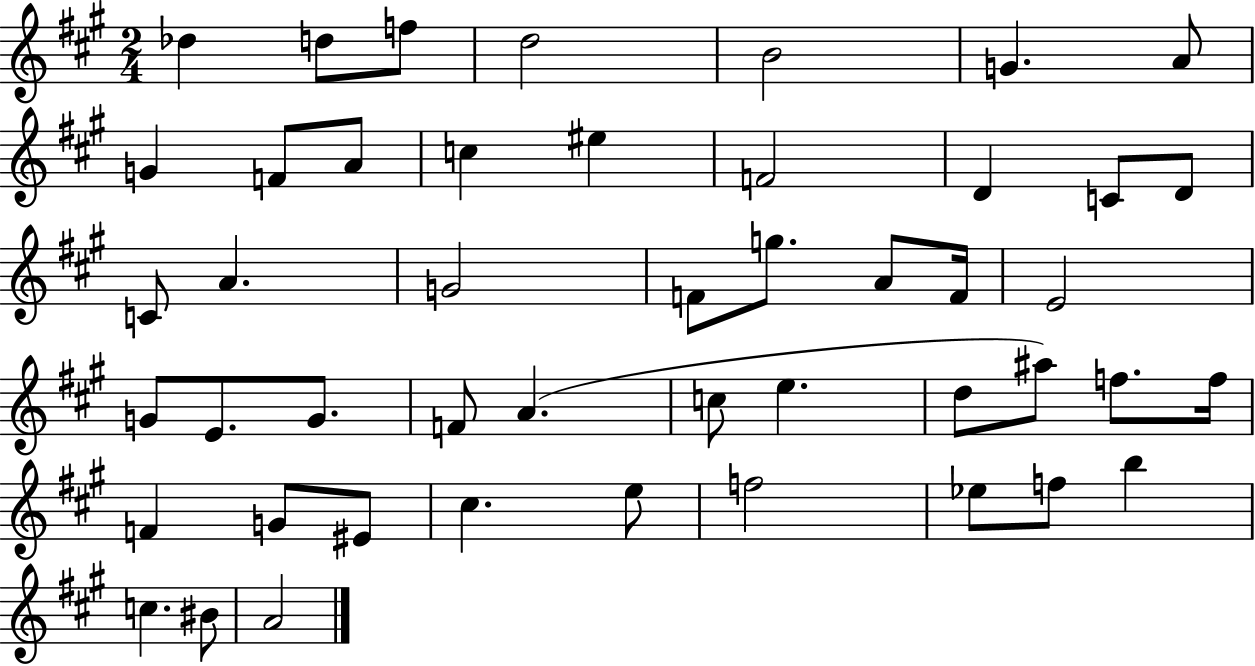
{
  \clef treble
  \numericTimeSignature
  \time 2/4
  \key a \major
  des''4 d''8 f''8 | d''2 | b'2 | g'4. a'8 | \break g'4 f'8 a'8 | c''4 eis''4 | f'2 | d'4 c'8 d'8 | \break c'8 a'4. | g'2 | f'8 g''8. a'8 f'16 | e'2 | \break g'8 e'8. g'8. | f'8 a'4.( | c''8 e''4. | d''8 ais''8) f''8. f''16 | \break f'4 g'8 eis'8 | cis''4. e''8 | f''2 | ees''8 f''8 b''4 | \break c''4. bis'8 | a'2 | \bar "|."
}